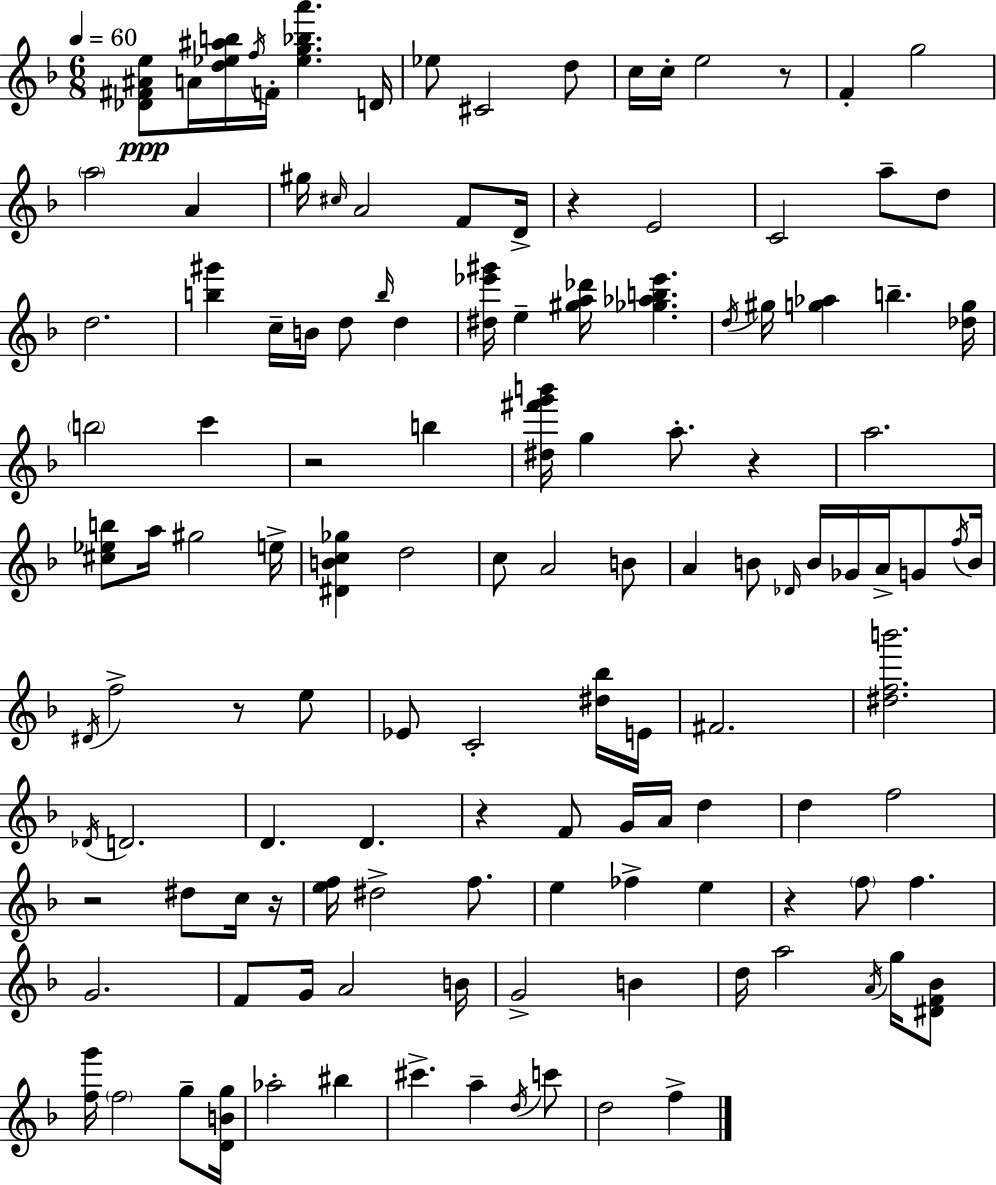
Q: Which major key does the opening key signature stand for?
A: F major